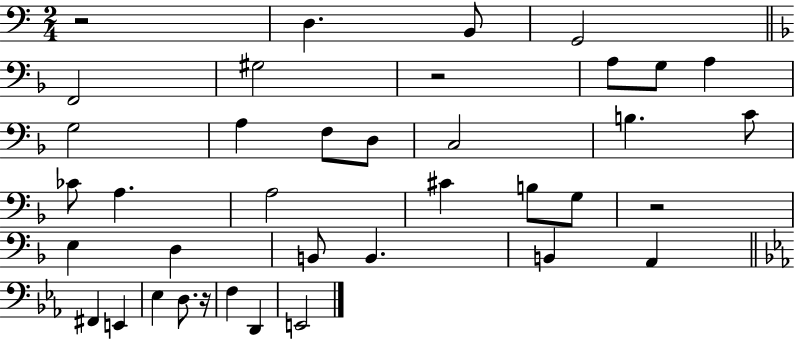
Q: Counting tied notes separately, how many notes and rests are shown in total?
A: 38